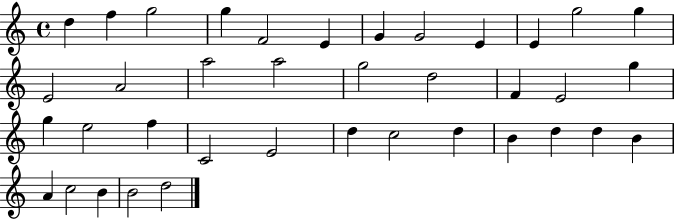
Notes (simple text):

D5/q F5/q G5/h G5/q F4/h E4/q G4/q G4/h E4/q E4/q G5/h G5/q E4/h A4/h A5/h A5/h G5/h D5/h F4/q E4/h G5/q G5/q E5/h F5/q C4/h E4/h D5/q C5/h D5/q B4/q D5/q D5/q B4/q A4/q C5/h B4/q B4/h D5/h